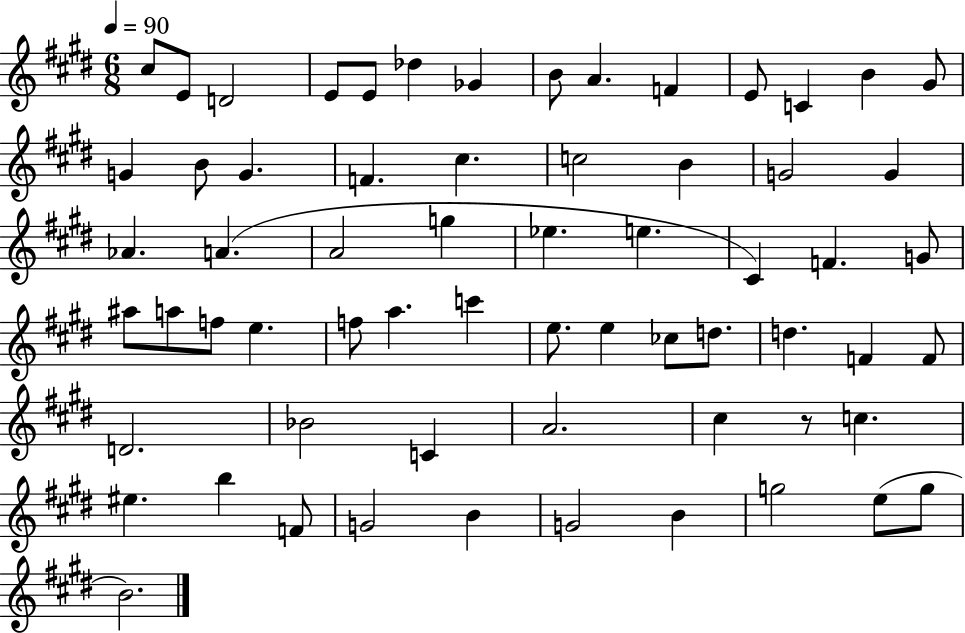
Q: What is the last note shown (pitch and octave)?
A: B4